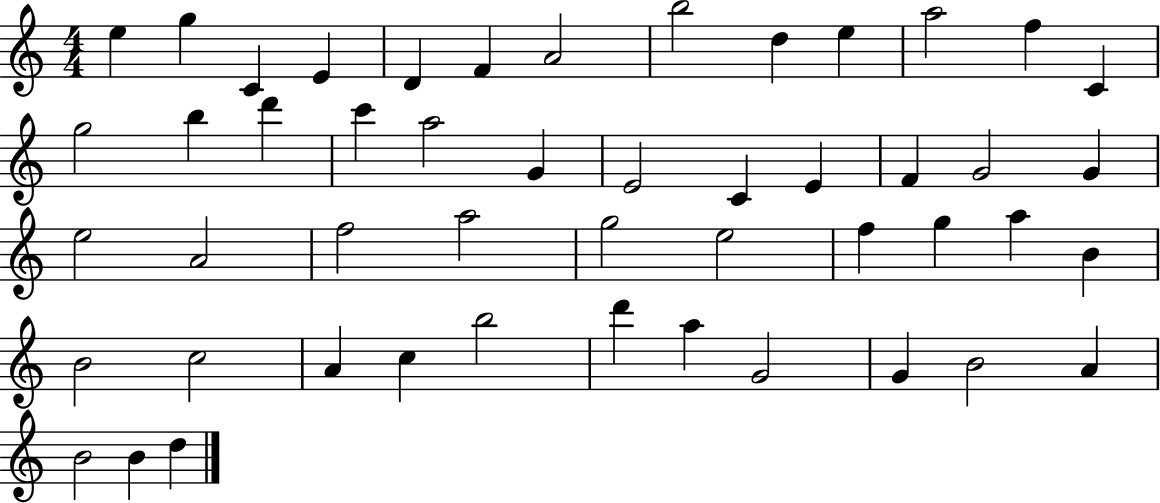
E5/q G5/q C4/q E4/q D4/q F4/q A4/h B5/h D5/q E5/q A5/h F5/q C4/q G5/h B5/q D6/q C6/q A5/h G4/q E4/h C4/q E4/q F4/q G4/h G4/q E5/h A4/h F5/h A5/h G5/h E5/h F5/q G5/q A5/q B4/q B4/h C5/h A4/q C5/q B5/h D6/q A5/q G4/h G4/q B4/h A4/q B4/h B4/q D5/q